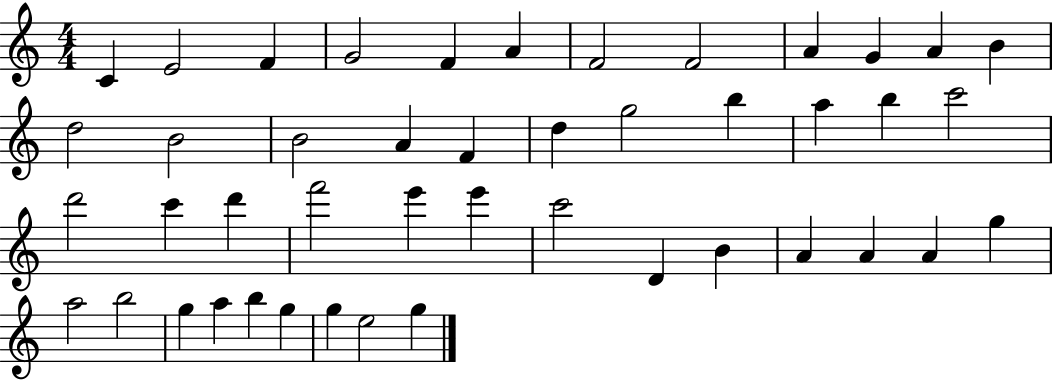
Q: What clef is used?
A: treble